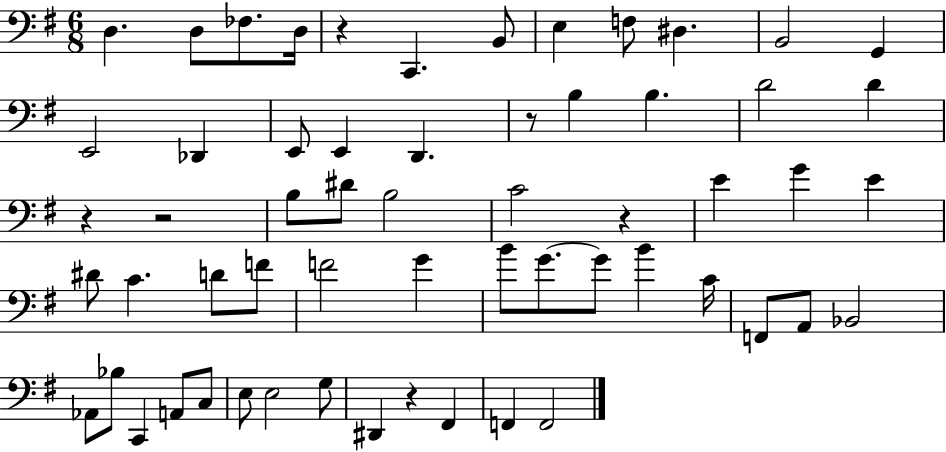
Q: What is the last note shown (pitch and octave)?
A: F2